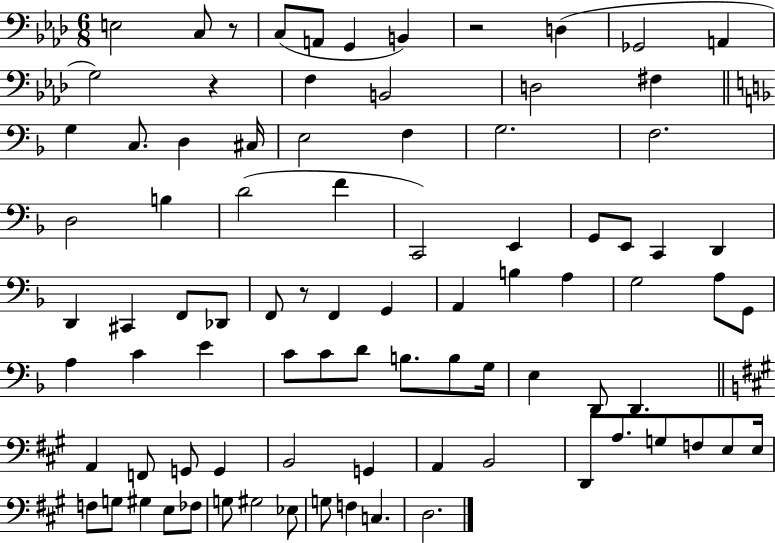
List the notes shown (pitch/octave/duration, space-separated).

E3/h C3/e R/e C3/e A2/e G2/q B2/q R/h D3/q Gb2/h A2/q G3/h R/q F3/q B2/h D3/h F#3/q G3/q C3/e. D3/q C#3/s E3/h F3/q G3/h. F3/h. D3/h B3/q D4/h F4/q C2/h E2/q G2/e E2/e C2/q D2/q D2/q C#2/q F2/e Db2/e F2/e R/e F2/q G2/q A2/q B3/q A3/q G3/h A3/e G2/e A3/q C4/q E4/q C4/e C4/e D4/e B3/e. B3/e G3/s E3/q D2/e D2/q. A2/q F2/e G2/e G2/q B2/h G2/q A2/q B2/h D2/e A3/e. G3/e F3/e E3/e E3/s F3/e G3/e G#3/q E3/e Fb3/e G3/e G#3/h Eb3/e G3/e F3/q C3/q. D3/h.